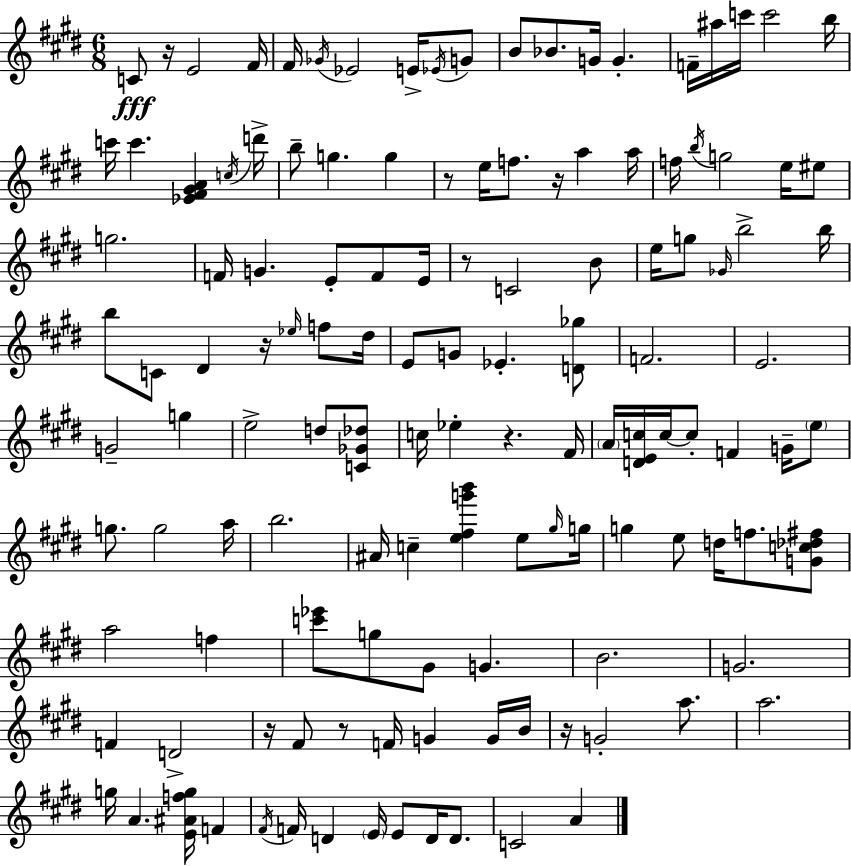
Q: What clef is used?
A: treble